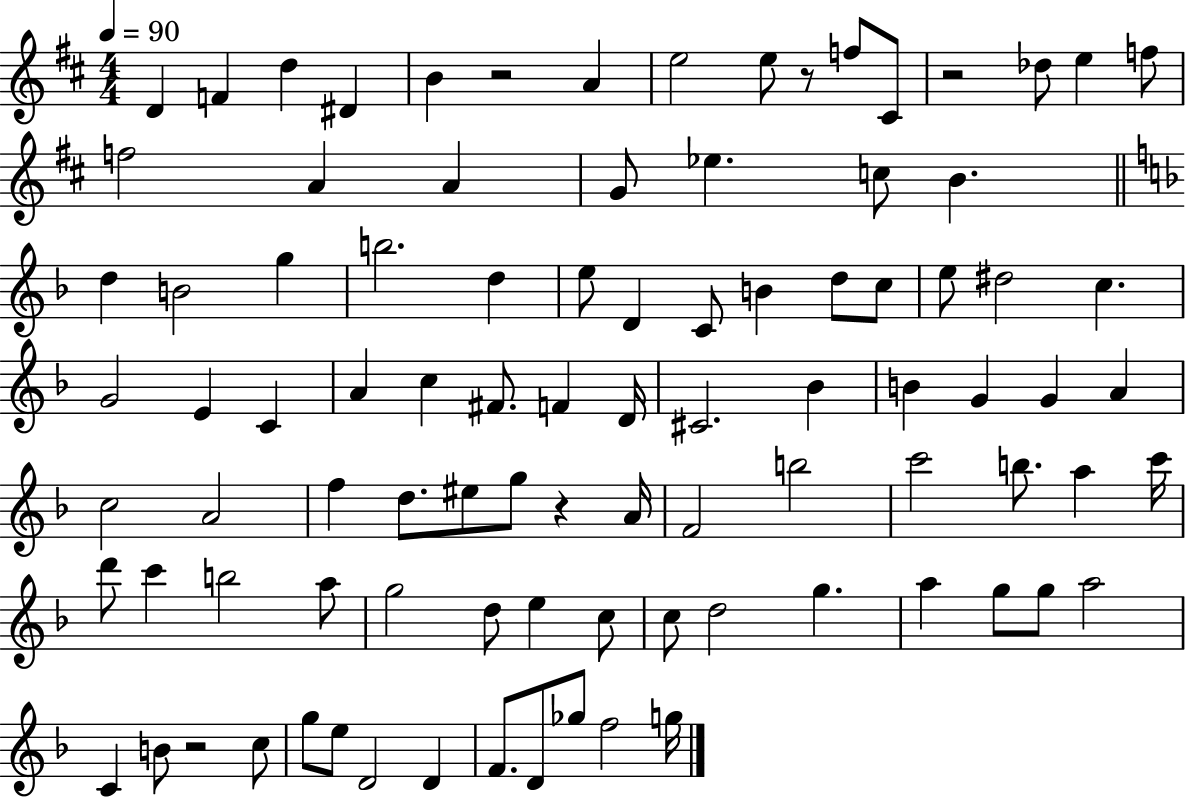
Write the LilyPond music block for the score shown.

{
  \clef treble
  \numericTimeSignature
  \time 4/4
  \key d \major
  \tempo 4 = 90
  d'4 f'4 d''4 dis'4 | b'4 r2 a'4 | e''2 e''8 r8 f''8 cis'8 | r2 des''8 e''4 f''8 | \break f''2 a'4 a'4 | g'8 ees''4. c''8 b'4. | \bar "||" \break \key d \minor d''4 b'2 g''4 | b''2. d''4 | e''8 d'4 c'8 b'4 d''8 c''8 | e''8 dis''2 c''4. | \break g'2 e'4 c'4 | a'4 c''4 fis'8. f'4 d'16 | cis'2. bes'4 | b'4 g'4 g'4 a'4 | \break c''2 a'2 | f''4 d''8. eis''8 g''8 r4 a'16 | f'2 b''2 | c'''2 b''8. a''4 c'''16 | \break d'''8 c'''4 b''2 a''8 | g''2 d''8 e''4 c''8 | c''8 d''2 g''4. | a''4 g''8 g''8 a''2 | \break c'4 b'8 r2 c''8 | g''8 e''8 d'2 d'4 | f'8. d'8 ges''8 f''2 g''16 | \bar "|."
}